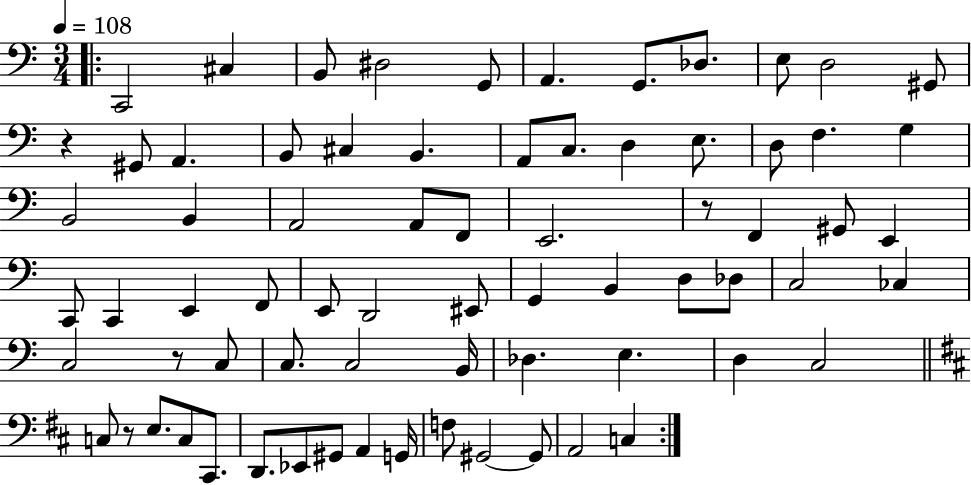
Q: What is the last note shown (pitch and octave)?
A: C3